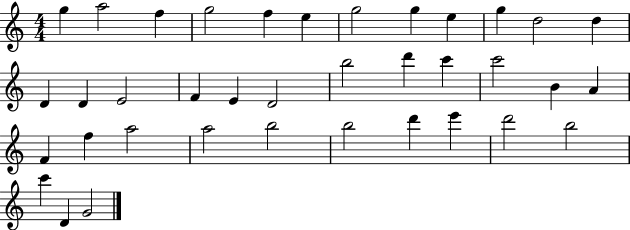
{
  \clef treble
  \numericTimeSignature
  \time 4/4
  \key c \major
  g''4 a''2 f''4 | g''2 f''4 e''4 | g''2 g''4 e''4 | g''4 d''2 d''4 | \break d'4 d'4 e'2 | f'4 e'4 d'2 | b''2 d'''4 c'''4 | c'''2 b'4 a'4 | \break f'4 f''4 a''2 | a''2 b''2 | b''2 d'''4 e'''4 | d'''2 b''2 | \break c'''4 d'4 g'2 | \bar "|."
}